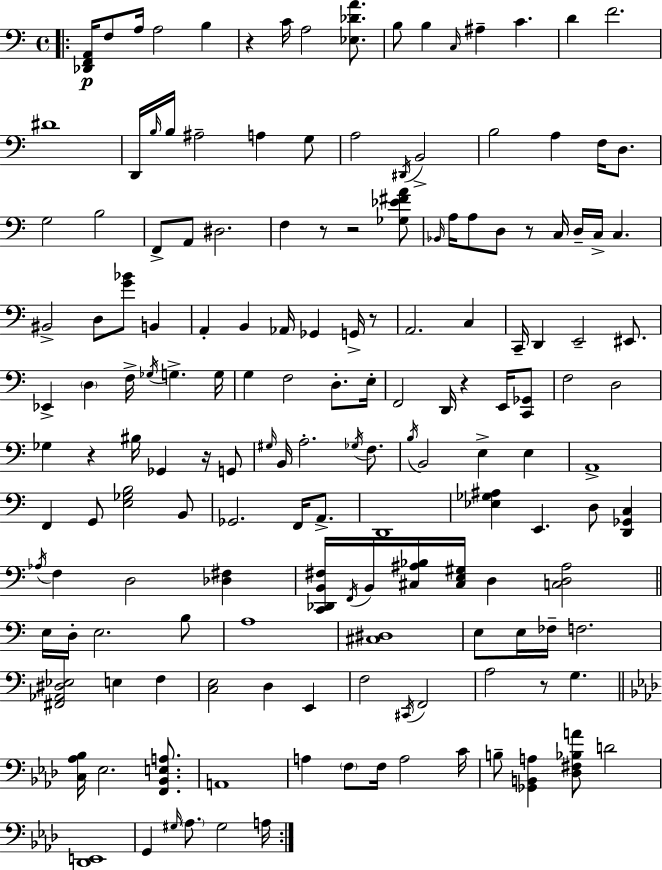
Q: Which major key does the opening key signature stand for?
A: C major